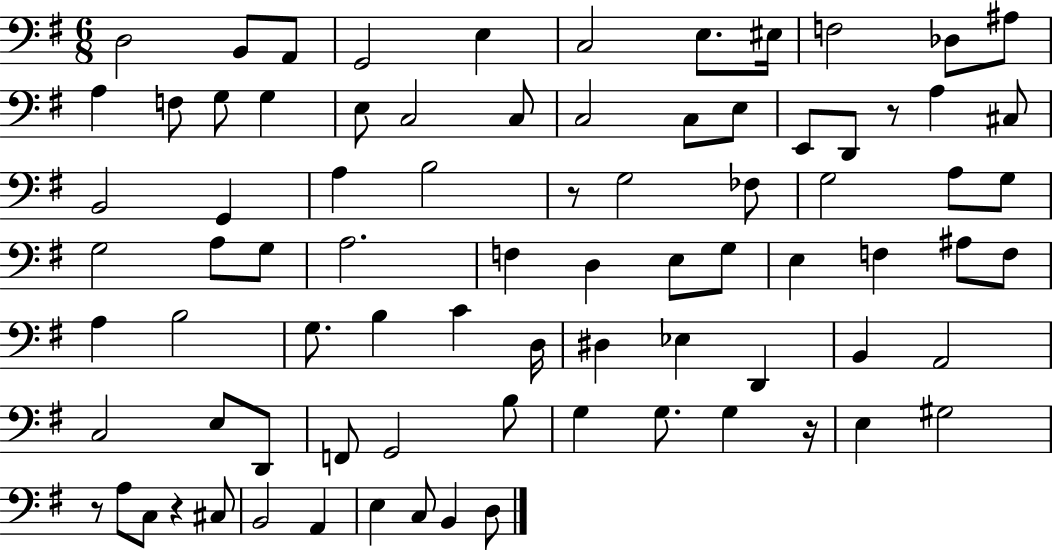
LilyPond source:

{
  \clef bass
  \numericTimeSignature
  \time 6/8
  \key g \major
  d2 b,8 a,8 | g,2 e4 | c2 e8. eis16 | f2 des8 ais8 | \break a4 f8 g8 g4 | e8 c2 c8 | c2 c8 e8 | e,8 d,8 r8 a4 cis8 | \break b,2 g,4 | a4 b2 | r8 g2 fes8 | g2 a8 g8 | \break g2 a8 g8 | a2. | f4 d4 e8 g8 | e4 f4 ais8 f8 | \break a4 b2 | g8. b4 c'4 d16 | dis4 ees4 d,4 | b,4 a,2 | \break c2 e8 d,8 | f,8 g,2 b8 | g4 g8. g4 r16 | e4 gis2 | \break r8 a8 c8 r4 cis8 | b,2 a,4 | e4 c8 b,4 d8 | \bar "|."
}